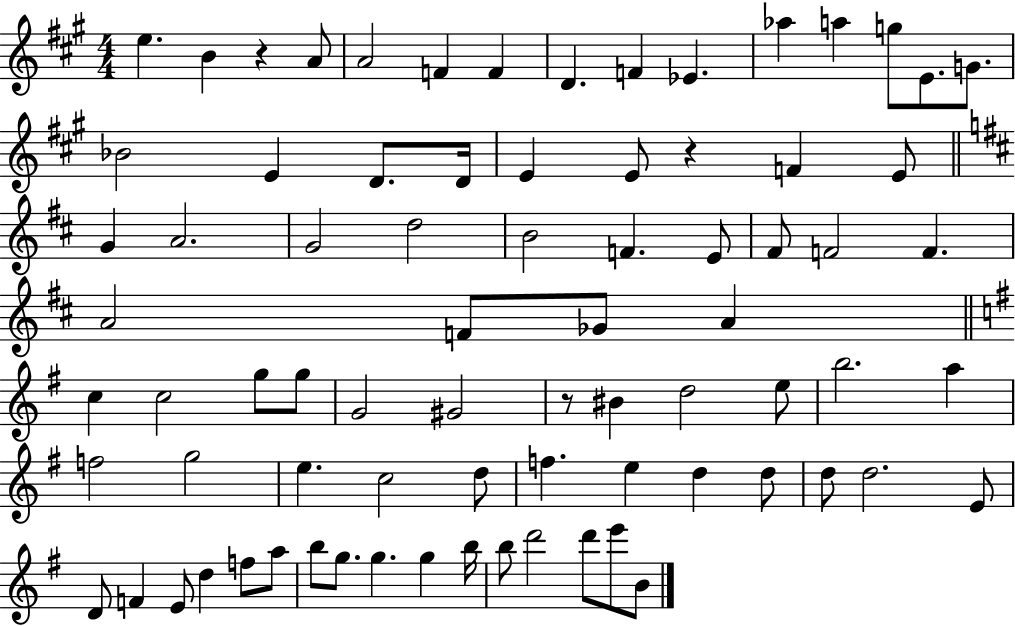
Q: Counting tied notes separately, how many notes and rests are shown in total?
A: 78